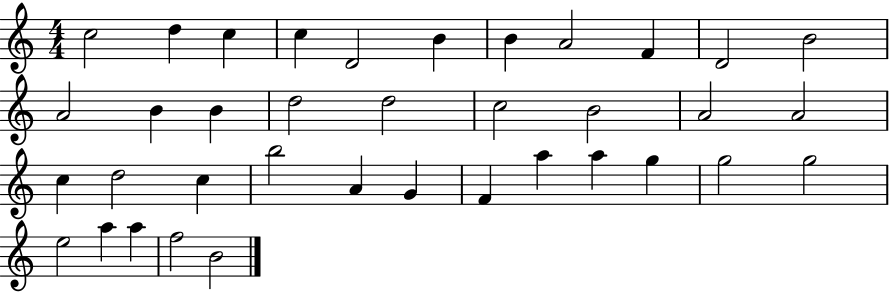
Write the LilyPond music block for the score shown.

{
  \clef treble
  \numericTimeSignature
  \time 4/4
  \key c \major
  c''2 d''4 c''4 | c''4 d'2 b'4 | b'4 a'2 f'4 | d'2 b'2 | \break a'2 b'4 b'4 | d''2 d''2 | c''2 b'2 | a'2 a'2 | \break c''4 d''2 c''4 | b''2 a'4 g'4 | f'4 a''4 a''4 g''4 | g''2 g''2 | \break e''2 a''4 a''4 | f''2 b'2 | \bar "|."
}